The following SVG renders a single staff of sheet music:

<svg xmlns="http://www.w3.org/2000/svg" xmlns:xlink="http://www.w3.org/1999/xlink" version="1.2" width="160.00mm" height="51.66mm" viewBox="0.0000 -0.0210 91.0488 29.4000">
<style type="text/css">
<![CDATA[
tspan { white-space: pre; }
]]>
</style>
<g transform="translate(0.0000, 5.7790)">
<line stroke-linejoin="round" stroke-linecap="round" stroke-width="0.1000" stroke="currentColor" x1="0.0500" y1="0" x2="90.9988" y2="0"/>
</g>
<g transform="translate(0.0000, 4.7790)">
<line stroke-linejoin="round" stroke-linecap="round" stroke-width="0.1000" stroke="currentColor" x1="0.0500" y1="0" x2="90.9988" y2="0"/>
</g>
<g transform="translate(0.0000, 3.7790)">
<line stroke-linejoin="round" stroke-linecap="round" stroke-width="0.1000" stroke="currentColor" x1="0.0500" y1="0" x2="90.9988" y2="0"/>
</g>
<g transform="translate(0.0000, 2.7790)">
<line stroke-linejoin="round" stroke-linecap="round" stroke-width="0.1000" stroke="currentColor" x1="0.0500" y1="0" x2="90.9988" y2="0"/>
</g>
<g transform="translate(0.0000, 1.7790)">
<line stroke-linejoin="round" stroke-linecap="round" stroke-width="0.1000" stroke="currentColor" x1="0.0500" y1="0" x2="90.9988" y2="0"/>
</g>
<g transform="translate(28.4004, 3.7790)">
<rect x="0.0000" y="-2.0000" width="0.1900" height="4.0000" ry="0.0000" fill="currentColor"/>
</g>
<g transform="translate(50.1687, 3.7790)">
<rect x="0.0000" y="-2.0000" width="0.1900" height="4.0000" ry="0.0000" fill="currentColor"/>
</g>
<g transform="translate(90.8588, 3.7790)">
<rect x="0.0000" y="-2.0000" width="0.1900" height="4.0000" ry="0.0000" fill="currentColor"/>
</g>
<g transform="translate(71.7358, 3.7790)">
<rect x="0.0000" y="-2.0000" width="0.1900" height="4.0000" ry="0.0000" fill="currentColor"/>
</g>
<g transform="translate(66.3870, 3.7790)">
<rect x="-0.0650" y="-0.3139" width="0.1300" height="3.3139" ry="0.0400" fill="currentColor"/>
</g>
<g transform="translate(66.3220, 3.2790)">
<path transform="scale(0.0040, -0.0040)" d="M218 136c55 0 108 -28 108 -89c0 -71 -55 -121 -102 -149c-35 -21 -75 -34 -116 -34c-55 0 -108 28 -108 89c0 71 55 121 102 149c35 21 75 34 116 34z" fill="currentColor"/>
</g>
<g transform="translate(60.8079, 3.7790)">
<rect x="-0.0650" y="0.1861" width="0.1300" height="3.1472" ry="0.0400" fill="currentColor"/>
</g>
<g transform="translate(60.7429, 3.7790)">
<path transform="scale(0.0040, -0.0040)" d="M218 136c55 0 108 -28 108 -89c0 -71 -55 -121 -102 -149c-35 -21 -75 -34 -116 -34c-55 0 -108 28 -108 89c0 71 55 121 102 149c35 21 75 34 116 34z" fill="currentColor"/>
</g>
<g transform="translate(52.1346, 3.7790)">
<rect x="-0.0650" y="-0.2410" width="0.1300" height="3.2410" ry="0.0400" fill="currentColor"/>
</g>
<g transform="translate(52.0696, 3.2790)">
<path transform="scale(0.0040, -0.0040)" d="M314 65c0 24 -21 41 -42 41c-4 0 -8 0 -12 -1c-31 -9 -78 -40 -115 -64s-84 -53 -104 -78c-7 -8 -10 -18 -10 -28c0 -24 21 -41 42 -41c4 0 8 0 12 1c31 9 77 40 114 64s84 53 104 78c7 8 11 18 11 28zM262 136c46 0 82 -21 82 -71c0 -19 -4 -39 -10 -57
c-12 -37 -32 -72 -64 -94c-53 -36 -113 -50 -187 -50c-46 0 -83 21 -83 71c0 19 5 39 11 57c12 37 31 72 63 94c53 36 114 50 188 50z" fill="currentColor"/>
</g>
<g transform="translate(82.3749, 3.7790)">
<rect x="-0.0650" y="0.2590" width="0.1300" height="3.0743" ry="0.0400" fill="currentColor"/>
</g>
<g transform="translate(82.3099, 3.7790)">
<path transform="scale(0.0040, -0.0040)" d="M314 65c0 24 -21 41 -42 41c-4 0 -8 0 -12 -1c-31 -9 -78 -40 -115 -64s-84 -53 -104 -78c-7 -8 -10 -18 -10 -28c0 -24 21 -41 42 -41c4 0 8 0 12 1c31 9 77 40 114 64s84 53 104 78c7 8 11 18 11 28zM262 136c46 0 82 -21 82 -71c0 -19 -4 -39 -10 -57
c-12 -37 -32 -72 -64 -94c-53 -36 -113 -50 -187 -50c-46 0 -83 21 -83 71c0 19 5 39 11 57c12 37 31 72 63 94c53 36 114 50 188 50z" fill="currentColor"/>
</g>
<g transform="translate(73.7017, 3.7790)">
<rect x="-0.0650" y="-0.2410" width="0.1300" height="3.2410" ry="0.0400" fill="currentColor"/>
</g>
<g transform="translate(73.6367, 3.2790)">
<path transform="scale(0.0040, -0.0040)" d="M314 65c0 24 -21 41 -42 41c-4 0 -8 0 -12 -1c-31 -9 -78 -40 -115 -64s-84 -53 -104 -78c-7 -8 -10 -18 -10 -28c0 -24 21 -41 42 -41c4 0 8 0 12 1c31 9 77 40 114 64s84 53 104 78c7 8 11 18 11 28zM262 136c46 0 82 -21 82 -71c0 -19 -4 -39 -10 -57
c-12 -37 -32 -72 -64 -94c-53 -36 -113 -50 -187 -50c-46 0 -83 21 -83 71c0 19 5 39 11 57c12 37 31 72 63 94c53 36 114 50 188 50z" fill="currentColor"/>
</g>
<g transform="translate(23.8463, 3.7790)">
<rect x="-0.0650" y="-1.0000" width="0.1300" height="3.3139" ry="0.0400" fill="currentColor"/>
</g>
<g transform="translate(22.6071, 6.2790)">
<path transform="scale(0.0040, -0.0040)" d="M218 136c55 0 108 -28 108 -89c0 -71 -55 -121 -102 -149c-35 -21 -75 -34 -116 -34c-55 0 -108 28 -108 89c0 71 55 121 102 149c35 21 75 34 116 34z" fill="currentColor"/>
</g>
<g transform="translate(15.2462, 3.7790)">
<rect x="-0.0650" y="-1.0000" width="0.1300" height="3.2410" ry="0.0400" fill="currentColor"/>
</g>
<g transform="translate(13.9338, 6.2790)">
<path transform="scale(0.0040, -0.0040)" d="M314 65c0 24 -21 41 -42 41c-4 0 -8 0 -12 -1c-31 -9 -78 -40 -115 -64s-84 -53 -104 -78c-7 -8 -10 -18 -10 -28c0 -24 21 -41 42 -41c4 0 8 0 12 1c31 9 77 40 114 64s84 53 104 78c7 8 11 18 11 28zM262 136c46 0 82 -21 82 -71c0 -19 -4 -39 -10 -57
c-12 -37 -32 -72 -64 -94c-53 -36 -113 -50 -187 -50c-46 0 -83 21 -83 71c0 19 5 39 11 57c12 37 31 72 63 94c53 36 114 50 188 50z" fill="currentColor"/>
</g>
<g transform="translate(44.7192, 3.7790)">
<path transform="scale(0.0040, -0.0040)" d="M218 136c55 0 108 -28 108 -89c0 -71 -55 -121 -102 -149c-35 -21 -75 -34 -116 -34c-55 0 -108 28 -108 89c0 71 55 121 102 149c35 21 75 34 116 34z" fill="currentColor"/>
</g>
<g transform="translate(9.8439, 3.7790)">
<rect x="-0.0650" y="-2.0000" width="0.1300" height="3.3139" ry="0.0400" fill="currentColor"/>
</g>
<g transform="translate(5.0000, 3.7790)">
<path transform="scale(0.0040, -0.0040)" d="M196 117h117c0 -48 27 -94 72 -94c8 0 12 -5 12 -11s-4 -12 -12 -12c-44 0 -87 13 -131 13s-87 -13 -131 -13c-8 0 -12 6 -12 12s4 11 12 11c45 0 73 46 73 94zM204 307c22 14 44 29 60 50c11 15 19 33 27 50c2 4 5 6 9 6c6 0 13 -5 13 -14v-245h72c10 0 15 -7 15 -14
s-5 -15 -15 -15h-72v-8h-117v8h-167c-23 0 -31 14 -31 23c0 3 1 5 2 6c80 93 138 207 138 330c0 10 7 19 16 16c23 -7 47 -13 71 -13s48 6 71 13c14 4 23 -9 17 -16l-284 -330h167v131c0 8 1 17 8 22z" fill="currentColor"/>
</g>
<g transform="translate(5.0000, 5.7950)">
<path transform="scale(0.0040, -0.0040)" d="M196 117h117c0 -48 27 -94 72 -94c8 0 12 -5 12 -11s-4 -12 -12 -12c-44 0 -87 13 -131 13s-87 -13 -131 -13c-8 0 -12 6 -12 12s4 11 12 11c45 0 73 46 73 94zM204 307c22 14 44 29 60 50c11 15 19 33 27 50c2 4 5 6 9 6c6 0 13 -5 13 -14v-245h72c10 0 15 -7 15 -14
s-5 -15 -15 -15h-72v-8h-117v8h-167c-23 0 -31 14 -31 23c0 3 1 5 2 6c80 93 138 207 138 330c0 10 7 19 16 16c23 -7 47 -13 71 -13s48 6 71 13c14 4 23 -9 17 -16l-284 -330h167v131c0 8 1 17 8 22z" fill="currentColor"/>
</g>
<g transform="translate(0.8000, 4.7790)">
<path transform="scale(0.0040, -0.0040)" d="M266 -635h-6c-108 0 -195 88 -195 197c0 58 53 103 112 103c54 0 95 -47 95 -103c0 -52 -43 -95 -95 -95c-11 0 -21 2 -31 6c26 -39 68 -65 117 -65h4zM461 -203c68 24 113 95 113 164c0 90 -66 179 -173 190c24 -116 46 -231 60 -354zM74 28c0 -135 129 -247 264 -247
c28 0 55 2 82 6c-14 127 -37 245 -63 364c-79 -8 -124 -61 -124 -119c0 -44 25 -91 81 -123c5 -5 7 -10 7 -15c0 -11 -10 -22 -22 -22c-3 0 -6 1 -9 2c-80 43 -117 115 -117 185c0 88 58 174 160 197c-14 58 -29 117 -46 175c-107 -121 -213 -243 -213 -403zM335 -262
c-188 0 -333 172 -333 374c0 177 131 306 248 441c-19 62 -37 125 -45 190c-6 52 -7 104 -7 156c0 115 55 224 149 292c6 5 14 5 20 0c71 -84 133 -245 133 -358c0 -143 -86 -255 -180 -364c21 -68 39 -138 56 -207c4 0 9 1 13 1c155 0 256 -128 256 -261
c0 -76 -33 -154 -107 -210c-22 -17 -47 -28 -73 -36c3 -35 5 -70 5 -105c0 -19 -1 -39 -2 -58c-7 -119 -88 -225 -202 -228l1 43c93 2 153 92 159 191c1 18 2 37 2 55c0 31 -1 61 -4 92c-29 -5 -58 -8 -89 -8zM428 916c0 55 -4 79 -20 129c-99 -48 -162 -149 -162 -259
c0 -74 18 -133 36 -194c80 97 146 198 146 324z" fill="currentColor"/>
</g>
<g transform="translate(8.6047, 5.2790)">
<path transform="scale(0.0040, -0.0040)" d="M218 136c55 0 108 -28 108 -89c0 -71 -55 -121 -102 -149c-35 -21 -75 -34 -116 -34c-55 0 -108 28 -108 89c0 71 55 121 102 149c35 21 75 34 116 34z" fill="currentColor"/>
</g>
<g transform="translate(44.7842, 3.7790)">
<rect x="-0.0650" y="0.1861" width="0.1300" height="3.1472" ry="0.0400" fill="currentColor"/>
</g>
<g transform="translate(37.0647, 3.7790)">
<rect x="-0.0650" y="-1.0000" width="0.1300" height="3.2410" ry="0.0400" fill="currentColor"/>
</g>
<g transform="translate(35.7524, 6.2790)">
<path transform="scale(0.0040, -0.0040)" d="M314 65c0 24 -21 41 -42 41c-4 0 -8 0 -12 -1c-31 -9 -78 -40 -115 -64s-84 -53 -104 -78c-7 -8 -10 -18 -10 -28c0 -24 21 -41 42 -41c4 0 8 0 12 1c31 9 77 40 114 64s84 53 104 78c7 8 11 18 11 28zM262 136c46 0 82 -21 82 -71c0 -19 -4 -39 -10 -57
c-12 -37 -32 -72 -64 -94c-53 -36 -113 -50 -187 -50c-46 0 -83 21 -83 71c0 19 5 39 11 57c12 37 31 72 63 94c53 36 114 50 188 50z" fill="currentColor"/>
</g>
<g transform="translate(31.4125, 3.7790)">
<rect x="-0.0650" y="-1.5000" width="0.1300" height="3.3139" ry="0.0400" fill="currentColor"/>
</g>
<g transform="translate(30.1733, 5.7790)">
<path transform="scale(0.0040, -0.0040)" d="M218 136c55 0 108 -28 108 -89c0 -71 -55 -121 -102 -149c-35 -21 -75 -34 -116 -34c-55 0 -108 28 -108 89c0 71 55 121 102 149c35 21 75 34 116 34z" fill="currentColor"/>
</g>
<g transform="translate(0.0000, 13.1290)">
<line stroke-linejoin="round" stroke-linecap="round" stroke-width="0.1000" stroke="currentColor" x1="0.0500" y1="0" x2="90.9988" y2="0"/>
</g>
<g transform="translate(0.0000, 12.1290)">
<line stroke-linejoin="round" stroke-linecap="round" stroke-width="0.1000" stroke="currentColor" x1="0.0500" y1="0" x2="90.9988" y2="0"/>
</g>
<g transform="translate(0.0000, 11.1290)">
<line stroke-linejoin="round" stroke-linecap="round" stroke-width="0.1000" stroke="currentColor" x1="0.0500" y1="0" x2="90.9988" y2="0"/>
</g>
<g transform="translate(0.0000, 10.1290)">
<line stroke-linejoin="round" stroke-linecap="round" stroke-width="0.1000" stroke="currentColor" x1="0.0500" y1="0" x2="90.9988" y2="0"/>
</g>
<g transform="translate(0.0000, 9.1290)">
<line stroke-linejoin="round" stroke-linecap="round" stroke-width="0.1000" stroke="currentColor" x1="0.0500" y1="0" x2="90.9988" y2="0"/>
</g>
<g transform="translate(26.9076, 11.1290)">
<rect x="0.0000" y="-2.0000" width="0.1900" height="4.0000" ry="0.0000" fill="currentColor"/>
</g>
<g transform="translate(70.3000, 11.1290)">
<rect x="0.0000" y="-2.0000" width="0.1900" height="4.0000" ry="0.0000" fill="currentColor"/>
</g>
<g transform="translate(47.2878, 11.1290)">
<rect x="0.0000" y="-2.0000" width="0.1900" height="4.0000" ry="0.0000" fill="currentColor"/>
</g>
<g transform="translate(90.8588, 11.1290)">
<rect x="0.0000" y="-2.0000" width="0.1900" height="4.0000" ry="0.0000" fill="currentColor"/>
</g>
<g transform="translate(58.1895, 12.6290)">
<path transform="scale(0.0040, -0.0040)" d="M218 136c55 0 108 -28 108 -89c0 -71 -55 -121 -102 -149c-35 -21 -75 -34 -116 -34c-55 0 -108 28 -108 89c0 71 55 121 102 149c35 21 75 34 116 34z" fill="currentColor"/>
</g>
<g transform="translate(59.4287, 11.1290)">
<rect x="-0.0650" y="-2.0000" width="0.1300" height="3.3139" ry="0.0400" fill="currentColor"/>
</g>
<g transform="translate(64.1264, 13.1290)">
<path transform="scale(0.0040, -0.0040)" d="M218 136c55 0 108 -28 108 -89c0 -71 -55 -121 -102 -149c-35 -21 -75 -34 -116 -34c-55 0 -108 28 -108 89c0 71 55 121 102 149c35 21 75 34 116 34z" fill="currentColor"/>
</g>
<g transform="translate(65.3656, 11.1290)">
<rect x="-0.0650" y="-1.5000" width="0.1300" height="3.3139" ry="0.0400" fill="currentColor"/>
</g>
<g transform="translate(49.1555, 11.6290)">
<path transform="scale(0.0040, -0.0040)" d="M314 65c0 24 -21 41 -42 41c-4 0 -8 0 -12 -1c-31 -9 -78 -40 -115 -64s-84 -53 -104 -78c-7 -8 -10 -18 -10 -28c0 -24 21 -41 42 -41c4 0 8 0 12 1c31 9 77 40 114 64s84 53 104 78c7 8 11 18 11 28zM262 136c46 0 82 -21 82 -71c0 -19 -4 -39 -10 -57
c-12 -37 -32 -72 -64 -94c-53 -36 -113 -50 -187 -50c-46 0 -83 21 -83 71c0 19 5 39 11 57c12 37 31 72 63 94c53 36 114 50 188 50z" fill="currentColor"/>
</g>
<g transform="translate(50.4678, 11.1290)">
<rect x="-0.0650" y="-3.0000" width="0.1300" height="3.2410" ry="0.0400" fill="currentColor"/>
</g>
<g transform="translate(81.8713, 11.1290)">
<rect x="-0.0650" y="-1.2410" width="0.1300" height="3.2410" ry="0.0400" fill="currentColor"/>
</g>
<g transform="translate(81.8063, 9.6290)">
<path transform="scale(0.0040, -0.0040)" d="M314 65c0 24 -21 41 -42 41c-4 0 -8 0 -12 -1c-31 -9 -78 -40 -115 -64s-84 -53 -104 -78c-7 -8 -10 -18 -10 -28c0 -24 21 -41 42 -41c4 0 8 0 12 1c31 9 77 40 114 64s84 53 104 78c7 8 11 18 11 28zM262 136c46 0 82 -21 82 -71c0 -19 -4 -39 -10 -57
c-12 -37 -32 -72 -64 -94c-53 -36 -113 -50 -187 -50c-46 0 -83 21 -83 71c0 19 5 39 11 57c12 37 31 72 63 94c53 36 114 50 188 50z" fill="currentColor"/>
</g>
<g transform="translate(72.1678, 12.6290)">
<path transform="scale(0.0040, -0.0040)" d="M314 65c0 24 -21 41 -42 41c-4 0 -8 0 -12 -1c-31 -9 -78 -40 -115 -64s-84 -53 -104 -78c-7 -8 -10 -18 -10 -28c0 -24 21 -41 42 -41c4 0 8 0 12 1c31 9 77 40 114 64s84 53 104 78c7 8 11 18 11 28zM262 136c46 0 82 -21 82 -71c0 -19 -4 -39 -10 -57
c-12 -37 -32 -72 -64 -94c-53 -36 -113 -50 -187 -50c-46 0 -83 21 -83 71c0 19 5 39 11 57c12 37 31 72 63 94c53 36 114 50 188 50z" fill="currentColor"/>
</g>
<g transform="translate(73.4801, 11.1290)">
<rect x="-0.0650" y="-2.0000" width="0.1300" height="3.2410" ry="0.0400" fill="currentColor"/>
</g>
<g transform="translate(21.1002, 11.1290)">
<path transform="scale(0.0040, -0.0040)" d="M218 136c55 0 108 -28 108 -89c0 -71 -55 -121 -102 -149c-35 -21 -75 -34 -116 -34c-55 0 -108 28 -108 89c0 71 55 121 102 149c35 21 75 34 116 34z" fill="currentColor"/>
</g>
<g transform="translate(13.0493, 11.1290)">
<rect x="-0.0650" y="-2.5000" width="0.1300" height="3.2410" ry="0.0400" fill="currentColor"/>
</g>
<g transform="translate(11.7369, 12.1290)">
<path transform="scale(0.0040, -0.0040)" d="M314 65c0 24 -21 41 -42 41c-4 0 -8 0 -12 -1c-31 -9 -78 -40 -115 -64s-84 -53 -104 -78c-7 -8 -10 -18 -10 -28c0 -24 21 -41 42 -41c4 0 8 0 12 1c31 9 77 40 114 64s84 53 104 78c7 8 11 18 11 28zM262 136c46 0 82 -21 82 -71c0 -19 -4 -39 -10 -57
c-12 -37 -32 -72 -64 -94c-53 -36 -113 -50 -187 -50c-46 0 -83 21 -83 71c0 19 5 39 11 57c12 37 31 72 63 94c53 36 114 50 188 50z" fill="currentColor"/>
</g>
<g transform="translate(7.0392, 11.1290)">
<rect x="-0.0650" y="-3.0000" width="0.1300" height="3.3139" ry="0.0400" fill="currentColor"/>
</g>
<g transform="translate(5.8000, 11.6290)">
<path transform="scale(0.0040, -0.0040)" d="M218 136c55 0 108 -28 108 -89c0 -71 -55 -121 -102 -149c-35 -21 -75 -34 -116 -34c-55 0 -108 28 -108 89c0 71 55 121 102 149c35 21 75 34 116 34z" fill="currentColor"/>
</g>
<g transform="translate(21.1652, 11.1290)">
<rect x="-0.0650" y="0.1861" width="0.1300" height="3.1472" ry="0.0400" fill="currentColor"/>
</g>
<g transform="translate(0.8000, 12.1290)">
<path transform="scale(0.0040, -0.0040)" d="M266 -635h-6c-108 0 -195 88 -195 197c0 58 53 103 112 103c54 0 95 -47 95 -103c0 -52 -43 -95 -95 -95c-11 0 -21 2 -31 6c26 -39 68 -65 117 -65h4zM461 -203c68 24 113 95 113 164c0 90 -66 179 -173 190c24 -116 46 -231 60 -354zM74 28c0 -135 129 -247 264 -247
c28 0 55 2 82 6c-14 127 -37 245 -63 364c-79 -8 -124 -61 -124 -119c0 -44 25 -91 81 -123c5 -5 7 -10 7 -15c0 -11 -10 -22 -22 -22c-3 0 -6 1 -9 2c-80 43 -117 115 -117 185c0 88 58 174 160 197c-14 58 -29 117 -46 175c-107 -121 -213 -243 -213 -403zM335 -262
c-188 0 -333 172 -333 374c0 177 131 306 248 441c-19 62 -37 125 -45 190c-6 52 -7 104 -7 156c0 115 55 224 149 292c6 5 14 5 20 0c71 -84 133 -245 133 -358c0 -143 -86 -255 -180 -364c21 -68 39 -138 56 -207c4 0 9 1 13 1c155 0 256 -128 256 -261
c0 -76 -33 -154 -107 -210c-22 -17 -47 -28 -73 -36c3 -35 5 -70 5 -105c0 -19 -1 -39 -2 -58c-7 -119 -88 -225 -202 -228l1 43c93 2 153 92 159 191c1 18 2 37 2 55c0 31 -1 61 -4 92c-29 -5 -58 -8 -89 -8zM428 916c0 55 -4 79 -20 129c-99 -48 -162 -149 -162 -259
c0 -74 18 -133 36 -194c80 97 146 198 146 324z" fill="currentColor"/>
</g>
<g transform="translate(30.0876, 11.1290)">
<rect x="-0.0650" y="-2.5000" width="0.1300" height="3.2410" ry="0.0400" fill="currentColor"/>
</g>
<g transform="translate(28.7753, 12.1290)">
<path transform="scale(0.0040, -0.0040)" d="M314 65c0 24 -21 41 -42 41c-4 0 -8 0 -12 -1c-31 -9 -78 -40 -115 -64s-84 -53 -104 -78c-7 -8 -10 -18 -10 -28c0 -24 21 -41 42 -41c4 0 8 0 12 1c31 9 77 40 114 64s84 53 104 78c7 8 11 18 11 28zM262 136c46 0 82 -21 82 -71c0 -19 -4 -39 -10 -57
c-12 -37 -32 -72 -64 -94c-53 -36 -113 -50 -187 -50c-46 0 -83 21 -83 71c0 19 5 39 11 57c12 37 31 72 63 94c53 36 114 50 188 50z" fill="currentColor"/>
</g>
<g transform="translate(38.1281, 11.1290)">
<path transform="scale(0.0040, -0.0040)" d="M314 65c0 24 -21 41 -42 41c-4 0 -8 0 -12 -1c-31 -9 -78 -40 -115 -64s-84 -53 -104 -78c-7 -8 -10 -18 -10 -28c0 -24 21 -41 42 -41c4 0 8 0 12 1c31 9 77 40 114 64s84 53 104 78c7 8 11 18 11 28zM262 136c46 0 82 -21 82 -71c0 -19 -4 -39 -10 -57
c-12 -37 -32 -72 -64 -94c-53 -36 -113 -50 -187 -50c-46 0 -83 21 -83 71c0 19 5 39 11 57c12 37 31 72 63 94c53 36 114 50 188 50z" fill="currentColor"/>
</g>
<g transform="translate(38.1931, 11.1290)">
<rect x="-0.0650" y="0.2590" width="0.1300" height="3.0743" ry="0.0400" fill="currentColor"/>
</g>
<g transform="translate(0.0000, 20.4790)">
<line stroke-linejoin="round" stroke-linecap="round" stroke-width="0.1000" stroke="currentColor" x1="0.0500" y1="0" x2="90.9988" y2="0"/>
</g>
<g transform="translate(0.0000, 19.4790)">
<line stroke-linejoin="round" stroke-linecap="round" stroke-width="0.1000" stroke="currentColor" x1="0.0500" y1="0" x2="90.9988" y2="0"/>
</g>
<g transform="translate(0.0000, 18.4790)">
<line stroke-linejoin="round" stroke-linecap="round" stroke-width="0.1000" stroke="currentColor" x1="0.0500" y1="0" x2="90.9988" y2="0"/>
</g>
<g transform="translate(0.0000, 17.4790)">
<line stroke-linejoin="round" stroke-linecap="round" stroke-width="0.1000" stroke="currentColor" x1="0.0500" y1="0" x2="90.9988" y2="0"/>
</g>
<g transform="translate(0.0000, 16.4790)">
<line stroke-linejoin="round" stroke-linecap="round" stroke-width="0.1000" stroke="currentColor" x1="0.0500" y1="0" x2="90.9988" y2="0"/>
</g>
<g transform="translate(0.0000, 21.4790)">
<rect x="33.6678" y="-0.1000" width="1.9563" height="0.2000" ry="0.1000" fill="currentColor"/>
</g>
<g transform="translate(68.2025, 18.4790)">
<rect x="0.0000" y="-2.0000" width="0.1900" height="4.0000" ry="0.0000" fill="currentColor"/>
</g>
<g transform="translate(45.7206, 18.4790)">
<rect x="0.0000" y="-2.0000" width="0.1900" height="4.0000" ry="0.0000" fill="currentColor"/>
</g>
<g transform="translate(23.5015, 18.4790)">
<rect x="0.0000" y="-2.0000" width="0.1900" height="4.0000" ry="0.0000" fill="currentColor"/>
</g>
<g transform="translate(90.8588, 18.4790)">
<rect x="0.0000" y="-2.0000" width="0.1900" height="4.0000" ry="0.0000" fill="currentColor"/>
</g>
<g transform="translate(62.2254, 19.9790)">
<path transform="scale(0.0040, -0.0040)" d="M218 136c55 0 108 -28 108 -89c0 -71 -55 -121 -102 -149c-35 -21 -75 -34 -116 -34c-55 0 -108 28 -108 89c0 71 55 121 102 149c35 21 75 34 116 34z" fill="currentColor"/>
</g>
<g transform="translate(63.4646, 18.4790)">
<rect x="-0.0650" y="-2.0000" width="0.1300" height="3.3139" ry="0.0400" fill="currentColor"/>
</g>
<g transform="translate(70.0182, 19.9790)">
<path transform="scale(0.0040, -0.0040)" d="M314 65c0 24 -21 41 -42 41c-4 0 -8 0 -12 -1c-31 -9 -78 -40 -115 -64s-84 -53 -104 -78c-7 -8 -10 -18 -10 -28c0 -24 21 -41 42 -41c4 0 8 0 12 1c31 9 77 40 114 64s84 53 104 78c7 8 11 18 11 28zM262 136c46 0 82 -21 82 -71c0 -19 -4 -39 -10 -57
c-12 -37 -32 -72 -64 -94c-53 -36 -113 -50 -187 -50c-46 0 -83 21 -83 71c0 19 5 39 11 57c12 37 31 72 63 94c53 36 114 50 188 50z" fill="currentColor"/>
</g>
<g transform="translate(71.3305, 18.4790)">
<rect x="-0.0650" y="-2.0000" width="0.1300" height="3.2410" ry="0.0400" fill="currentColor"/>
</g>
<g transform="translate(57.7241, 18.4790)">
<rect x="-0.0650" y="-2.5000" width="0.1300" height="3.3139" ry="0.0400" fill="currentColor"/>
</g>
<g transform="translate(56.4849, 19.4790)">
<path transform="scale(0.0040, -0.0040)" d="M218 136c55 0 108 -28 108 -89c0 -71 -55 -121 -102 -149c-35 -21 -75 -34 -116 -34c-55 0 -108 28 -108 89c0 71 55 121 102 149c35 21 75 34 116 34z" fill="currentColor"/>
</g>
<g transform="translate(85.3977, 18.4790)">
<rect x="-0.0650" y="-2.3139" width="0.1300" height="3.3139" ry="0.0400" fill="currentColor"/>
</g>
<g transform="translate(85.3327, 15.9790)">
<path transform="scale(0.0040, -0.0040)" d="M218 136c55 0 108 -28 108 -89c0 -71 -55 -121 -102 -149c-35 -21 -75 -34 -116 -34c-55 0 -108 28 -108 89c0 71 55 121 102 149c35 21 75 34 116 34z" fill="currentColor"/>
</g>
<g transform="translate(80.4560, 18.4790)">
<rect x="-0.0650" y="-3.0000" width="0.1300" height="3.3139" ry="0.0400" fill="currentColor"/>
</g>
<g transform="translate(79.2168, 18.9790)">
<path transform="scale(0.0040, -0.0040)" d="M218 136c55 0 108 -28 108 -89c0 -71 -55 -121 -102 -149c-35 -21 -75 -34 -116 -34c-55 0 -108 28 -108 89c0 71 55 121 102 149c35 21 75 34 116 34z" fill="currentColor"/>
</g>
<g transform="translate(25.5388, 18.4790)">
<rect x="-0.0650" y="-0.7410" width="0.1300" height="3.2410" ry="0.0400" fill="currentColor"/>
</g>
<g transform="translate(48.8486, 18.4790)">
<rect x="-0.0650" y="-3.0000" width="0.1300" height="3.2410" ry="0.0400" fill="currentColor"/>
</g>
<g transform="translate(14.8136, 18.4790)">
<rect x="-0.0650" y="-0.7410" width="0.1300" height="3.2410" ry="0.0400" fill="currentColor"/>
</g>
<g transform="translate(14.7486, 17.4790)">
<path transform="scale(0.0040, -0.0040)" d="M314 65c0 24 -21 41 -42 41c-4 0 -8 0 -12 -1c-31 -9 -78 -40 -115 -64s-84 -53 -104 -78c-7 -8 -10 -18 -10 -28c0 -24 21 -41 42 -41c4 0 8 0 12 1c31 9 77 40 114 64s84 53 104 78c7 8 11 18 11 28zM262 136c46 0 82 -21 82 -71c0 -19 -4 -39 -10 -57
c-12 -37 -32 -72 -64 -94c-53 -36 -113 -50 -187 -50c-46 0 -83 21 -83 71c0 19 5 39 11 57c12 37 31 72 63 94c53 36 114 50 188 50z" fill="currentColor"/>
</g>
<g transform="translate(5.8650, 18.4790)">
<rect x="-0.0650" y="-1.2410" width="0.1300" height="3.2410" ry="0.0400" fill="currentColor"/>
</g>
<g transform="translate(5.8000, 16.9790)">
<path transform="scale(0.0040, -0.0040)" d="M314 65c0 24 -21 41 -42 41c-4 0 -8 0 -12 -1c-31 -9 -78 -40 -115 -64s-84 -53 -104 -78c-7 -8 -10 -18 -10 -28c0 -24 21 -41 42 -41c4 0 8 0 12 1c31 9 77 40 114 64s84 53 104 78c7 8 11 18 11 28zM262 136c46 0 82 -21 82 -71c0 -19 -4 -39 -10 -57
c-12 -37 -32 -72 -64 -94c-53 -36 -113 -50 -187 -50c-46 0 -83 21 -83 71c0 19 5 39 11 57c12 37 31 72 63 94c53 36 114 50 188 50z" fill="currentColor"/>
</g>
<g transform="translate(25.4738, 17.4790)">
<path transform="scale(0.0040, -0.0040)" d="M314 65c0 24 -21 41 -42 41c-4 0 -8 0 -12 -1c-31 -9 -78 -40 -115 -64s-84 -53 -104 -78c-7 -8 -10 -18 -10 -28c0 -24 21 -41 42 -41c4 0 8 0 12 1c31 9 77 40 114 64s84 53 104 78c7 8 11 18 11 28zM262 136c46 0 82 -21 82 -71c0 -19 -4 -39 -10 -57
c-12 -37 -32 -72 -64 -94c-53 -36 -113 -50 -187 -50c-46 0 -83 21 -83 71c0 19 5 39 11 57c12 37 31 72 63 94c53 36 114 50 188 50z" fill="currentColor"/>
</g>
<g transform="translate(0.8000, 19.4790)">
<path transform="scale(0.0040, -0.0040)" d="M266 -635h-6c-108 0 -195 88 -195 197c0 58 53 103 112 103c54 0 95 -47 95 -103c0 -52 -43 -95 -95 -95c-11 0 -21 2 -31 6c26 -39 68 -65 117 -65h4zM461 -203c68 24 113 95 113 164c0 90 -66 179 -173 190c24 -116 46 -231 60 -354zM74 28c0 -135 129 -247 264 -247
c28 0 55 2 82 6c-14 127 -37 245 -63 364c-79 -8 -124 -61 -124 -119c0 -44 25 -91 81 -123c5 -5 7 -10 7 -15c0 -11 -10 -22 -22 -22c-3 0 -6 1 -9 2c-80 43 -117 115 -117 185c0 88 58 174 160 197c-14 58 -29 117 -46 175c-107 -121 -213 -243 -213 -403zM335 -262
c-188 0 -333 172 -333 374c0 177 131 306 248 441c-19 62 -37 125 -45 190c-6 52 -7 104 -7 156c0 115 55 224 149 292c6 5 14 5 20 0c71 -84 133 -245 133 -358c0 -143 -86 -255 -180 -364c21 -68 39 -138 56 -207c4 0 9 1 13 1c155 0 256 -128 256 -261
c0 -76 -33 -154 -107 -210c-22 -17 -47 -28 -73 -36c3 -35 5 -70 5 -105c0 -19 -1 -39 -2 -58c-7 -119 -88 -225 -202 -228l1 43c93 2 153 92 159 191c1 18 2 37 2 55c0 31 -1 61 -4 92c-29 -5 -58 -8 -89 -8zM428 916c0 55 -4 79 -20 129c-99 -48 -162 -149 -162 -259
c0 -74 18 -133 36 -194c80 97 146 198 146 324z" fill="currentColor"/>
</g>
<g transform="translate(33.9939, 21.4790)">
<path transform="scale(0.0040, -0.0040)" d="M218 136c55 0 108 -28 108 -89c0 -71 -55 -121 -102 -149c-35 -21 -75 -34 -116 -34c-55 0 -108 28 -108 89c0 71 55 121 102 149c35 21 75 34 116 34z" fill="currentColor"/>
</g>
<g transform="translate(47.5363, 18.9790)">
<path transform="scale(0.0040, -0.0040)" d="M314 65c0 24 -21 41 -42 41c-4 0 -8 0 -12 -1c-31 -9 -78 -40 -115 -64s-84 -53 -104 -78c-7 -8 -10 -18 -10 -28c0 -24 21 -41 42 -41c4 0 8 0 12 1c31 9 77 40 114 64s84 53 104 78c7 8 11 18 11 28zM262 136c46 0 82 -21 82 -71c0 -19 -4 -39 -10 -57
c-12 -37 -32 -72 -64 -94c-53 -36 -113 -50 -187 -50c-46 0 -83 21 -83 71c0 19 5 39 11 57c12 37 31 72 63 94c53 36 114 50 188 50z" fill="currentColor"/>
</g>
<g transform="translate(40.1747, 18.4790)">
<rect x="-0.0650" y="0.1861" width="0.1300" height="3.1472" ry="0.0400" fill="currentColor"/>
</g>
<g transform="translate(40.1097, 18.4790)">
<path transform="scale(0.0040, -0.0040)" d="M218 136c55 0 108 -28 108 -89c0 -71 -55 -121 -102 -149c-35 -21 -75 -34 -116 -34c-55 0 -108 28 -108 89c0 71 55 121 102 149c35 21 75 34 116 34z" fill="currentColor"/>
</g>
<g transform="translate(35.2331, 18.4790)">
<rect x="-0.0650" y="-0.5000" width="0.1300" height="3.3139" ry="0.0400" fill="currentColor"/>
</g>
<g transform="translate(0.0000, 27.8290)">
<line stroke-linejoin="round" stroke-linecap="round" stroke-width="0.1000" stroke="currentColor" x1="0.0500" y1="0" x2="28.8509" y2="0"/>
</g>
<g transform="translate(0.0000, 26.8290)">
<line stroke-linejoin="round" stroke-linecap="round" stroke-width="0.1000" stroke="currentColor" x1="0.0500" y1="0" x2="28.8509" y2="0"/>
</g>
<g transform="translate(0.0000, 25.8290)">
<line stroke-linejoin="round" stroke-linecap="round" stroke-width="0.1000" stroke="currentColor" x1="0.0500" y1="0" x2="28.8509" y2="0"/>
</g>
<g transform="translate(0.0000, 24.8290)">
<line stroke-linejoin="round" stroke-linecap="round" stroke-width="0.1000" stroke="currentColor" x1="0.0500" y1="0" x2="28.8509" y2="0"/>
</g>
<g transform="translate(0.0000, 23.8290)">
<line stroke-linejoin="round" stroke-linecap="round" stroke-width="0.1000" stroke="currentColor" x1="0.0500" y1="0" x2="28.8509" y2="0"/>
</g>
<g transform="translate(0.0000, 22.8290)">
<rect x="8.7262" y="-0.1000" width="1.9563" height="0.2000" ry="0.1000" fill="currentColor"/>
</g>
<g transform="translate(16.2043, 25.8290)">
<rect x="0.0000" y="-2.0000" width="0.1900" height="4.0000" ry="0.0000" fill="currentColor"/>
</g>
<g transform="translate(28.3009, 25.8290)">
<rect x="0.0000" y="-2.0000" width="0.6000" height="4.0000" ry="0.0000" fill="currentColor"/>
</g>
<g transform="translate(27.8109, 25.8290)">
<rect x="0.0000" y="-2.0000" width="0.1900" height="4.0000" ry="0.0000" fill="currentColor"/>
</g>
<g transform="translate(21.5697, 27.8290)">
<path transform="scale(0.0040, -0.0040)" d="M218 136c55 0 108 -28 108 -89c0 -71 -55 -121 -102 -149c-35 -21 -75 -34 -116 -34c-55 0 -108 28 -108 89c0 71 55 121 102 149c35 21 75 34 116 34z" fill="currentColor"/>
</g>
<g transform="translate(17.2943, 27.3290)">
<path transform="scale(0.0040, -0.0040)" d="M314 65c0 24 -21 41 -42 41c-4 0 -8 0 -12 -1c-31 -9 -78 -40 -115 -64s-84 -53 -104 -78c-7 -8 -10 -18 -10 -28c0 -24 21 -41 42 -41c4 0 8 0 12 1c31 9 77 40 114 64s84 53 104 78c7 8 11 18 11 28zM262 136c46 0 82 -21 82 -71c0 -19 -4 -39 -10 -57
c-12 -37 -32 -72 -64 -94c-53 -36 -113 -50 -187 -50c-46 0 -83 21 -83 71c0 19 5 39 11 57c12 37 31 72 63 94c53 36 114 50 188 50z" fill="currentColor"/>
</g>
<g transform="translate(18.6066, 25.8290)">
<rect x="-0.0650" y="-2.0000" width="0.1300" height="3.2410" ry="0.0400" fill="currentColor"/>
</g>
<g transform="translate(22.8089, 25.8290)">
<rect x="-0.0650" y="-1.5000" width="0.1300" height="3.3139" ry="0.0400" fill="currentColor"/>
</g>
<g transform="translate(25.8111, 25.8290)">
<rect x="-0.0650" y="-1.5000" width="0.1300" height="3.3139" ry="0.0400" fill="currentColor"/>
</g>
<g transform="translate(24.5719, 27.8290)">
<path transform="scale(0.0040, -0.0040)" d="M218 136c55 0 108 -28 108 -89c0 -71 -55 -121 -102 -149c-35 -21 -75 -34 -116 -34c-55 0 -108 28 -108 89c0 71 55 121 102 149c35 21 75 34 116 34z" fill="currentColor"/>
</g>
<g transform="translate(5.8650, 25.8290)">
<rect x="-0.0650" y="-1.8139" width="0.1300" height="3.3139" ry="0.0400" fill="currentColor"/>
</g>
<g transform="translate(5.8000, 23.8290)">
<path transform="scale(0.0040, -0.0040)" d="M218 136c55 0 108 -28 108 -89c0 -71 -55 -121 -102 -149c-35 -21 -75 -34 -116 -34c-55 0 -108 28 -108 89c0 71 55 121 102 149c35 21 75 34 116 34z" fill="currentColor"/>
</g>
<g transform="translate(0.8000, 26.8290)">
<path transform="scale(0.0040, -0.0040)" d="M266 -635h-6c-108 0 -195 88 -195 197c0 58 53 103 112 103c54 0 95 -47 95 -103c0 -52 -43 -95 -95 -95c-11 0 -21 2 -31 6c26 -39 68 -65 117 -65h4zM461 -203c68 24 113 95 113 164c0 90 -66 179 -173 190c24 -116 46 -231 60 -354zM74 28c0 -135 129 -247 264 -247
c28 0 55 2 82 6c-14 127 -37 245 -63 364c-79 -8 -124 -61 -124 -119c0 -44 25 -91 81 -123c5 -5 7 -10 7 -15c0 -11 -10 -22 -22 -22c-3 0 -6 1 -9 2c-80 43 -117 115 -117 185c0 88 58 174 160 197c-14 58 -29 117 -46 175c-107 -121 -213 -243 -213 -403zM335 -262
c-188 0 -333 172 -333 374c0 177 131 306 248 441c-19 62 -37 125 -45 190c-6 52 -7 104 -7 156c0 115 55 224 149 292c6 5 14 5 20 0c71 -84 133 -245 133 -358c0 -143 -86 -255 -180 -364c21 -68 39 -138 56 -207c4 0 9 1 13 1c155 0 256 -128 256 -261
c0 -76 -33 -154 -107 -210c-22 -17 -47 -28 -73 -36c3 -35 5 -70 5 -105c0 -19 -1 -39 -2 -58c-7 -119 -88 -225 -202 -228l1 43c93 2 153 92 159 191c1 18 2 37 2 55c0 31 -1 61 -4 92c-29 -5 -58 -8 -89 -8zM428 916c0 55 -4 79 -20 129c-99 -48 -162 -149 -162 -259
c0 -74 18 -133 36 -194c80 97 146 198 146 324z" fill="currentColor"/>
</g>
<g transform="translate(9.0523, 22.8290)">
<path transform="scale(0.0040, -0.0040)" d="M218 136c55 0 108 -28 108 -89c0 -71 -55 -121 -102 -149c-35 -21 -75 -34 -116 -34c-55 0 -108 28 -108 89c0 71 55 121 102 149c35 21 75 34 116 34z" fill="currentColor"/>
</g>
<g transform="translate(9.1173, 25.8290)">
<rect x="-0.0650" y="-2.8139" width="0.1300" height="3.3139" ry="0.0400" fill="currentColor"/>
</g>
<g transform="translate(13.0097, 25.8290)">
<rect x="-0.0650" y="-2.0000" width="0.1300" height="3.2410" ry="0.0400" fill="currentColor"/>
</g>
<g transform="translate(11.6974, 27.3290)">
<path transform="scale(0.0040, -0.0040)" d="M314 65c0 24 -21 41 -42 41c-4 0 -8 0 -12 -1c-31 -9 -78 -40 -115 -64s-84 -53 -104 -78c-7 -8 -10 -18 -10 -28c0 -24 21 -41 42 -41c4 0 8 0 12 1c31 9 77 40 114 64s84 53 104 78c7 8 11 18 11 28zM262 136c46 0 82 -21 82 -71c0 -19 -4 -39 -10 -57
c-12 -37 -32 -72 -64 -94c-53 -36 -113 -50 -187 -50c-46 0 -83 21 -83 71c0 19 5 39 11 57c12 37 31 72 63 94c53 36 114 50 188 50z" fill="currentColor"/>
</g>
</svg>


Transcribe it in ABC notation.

X:1
T:
M:4/4
L:1/8
K:C
F2 D4 D2 | E2 D4 B2 | c4 B2 c2 | c4 B4 |
A2 G4 B2 | G4 B4 | A4 F2 E2 | F4 e4 |
e4 d4 | d4 C2 B2 | A4 G2 F2 | F4 A2 g2 |
f2 a2 F4 | F4 E2 E2 |]